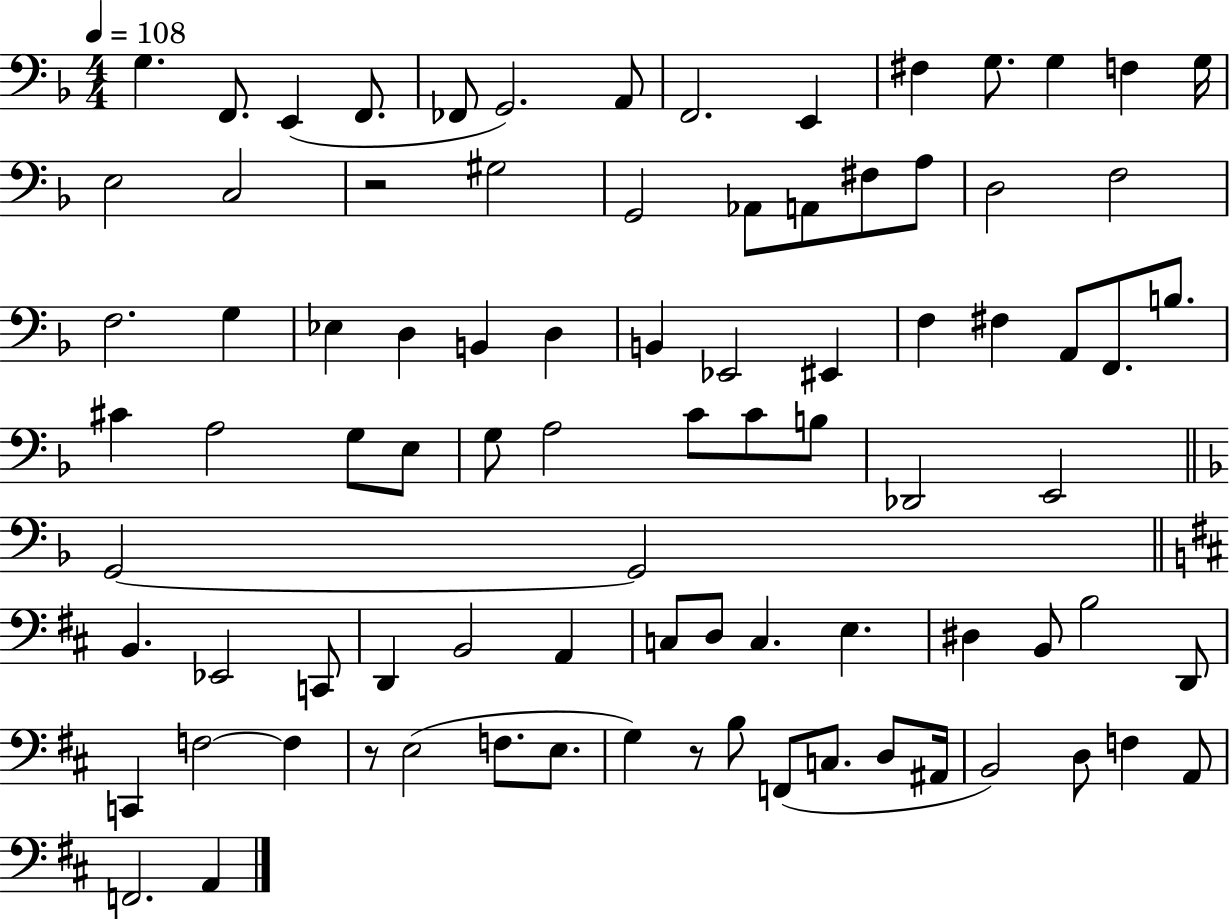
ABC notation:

X:1
T:
M:4/4
L:1/8
Q:1/4=108
K:F clef=bass
G,3 F,,3/2 (E,,2 F,,3/2 | _F,, G,,6) A,, | F,,6 E,,2 | ^F,2 G,3/2 G,2 =F,2 G,/2 |
E,4 C,4 | z4 ^G,4 | G,,4 _A,, =A,, ^F, =A, | D,4 F,4 |
F,6 G,2 | _E,2 D,2 =B,,2 D,2 | =B,,2 _E,,4 ^E,,2 | F,2 ^F,2 A,, =F,,3/2 =B,3/2 |
^C2 A,4 G, E, | G, A,4 C C =B, | _D,,4 E,,4 ||
K:F clef=bass
G,,4- G,,4 ||
K:Bm clef=bass
B,,3 _E,,4 =C,, | D,,2 B,,4 A,,2 | =C, D, =C,3 E,3 | ^D,2 B,, B,4 =D,, |
=C,,2 =F,4- =F,2 | z (E,4 =F,3/2 E,3/2 | G,2) z B, (=F,, =C,3/2 D, ^A,,/2 | B,,4) D, =F,2 A,, |
=F,,6 A,,2 |]